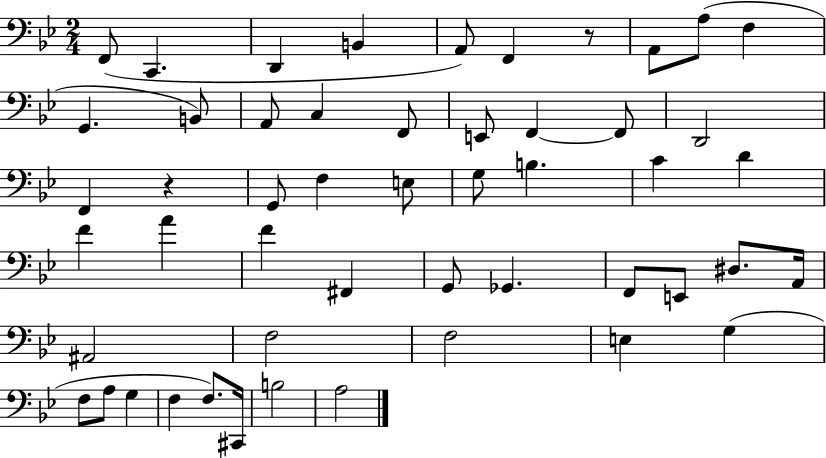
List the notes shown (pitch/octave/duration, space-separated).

F2/e C2/q. D2/q B2/q A2/e F2/q R/e A2/e A3/e F3/q G2/q. B2/e A2/e C3/q F2/e E2/e F2/q F2/e D2/h F2/q R/q G2/e F3/q E3/e G3/e B3/q. C4/q D4/q F4/q A4/q F4/q F#2/q G2/e Gb2/q. F2/e E2/e D#3/e. A2/s A#2/h F3/h F3/h E3/q G3/q F3/e A3/e G3/q F3/q F3/e. C#2/s B3/h A3/h